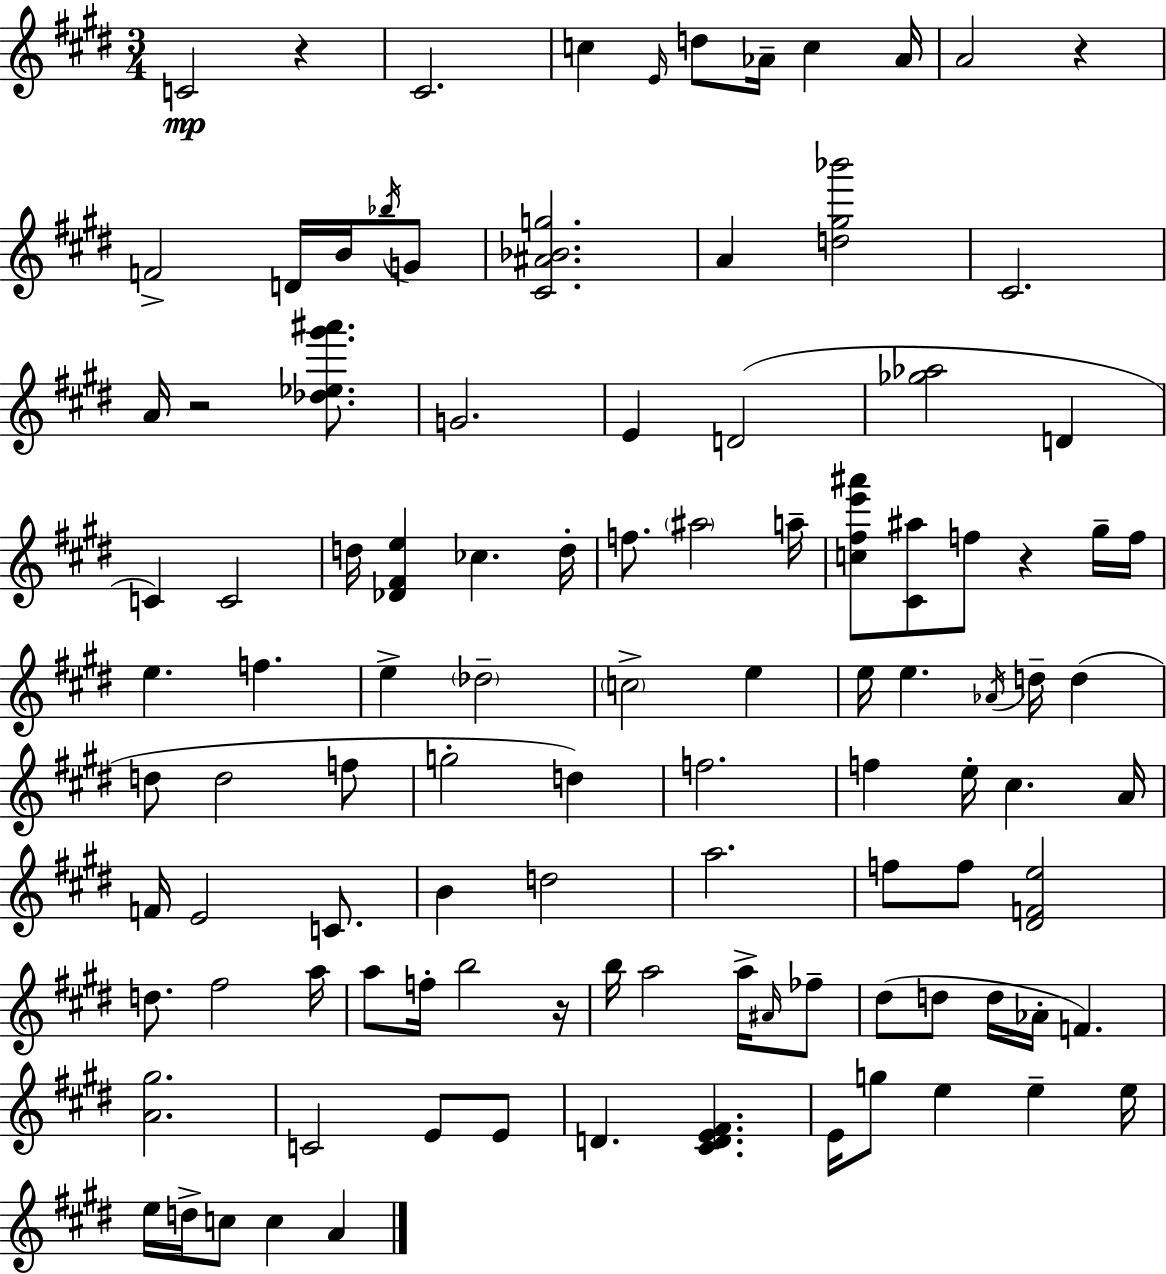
C4/h R/q C#4/h. C5/q {E4/s} D5/e Ab4/s C5/q Ab4/s A4/h R/q F4/h D4/s B4/s {Bb5/s} G4/e [C#4,A#4,Bb4,G5]/h. A4/q [D5,G#5,Bb6]/h C#4/h. A4/s R/h [Db5,Eb5,G#6,A#6]/e. G4/h. E4/q D4/h [Gb5,Ab5]/h D4/q C4/q C4/h D5/s [Db4,F#4,E5]/q Cb5/q. D5/s F5/e. A#5/h A5/s [C5,F#5,E6,A#6]/e [C#4,A#5]/e F5/e R/q G#5/s F5/s E5/q. F5/q. E5/q Db5/h C5/h E5/q E5/s E5/q. {Ab4/s} D5/s D5/q D5/e D5/h F5/e G5/h D5/q F5/h. F5/q E5/s C#5/q. A4/s F4/s E4/h C4/e. B4/q D5/h A5/h. F5/e F5/e [D#4,F4,E5]/h D5/e. F#5/h A5/s A5/e F5/s B5/h R/s B5/s A5/h A5/s {A#4/s} Fb5/e D#5/e D5/e D5/s Ab4/s F4/q. [A4,G#5]/h. C4/h E4/e E4/e D4/q. [C#4,D4,E4,F#4]/q. E4/s G5/e E5/q E5/q E5/s E5/s D5/s C5/e C5/q A4/q